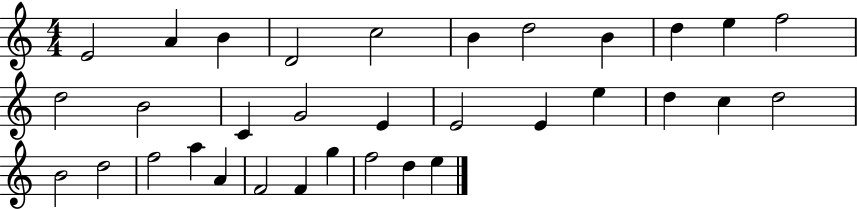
{
  \clef treble
  \numericTimeSignature
  \time 4/4
  \key c \major
  e'2 a'4 b'4 | d'2 c''2 | b'4 d''2 b'4 | d''4 e''4 f''2 | \break d''2 b'2 | c'4 g'2 e'4 | e'2 e'4 e''4 | d''4 c''4 d''2 | \break b'2 d''2 | f''2 a''4 a'4 | f'2 f'4 g''4 | f''2 d''4 e''4 | \break \bar "|."
}